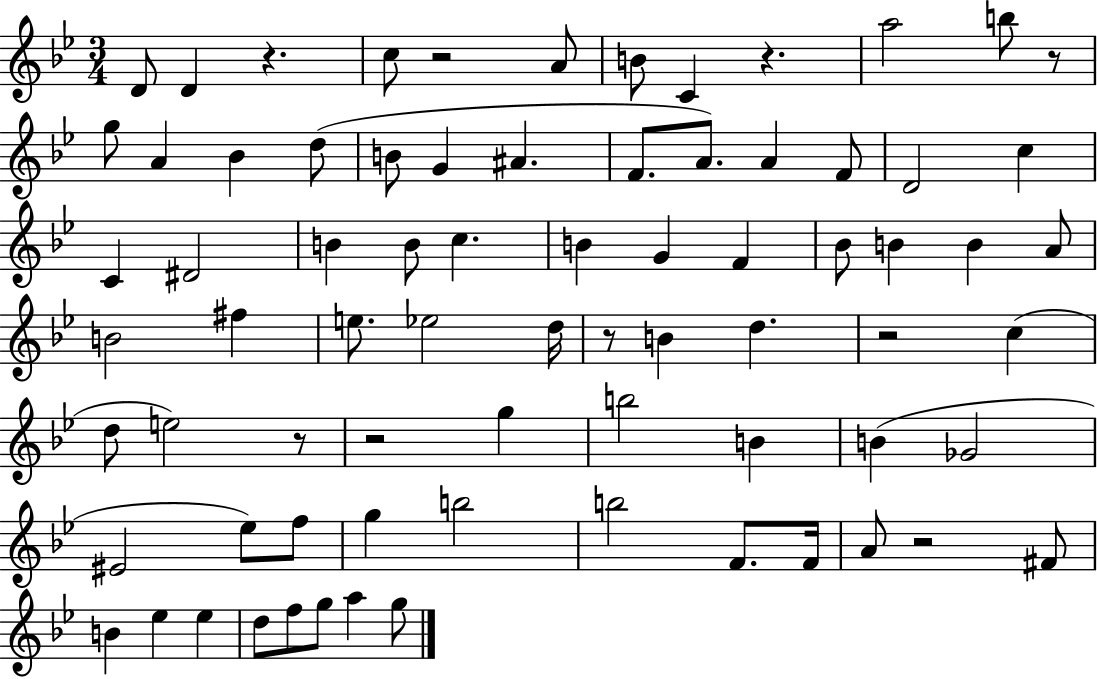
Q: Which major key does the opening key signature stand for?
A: Bb major